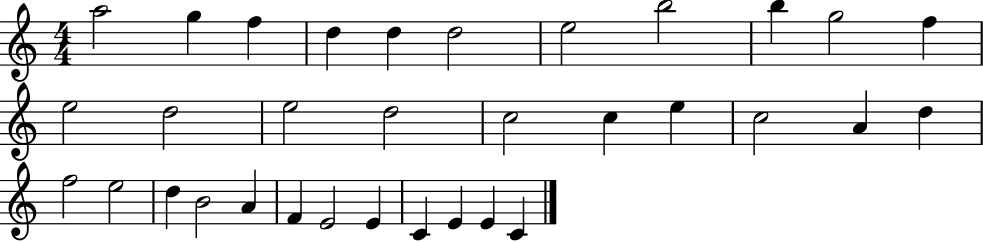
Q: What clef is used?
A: treble